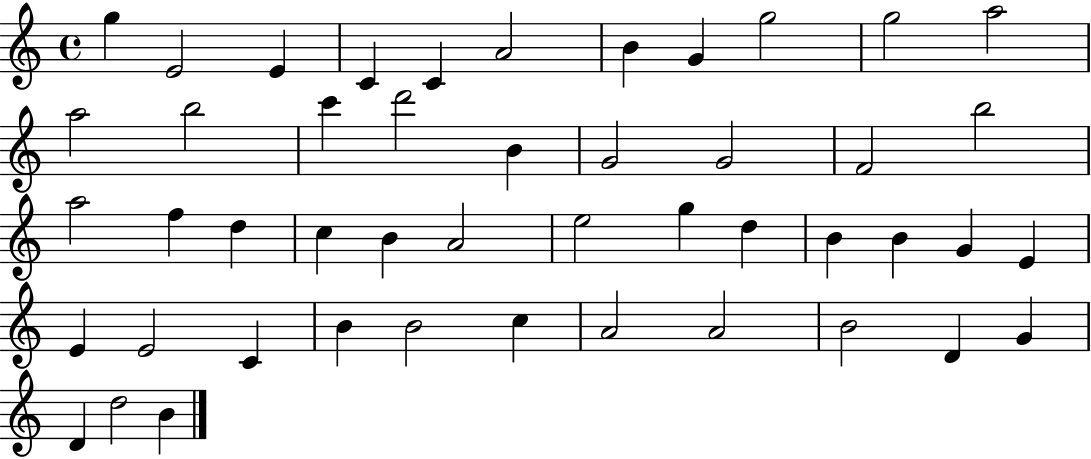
{
  \clef treble
  \time 4/4
  \defaultTimeSignature
  \key c \major
  g''4 e'2 e'4 | c'4 c'4 a'2 | b'4 g'4 g''2 | g''2 a''2 | \break a''2 b''2 | c'''4 d'''2 b'4 | g'2 g'2 | f'2 b''2 | \break a''2 f''4 d''4 | c''4 b'4 a'2 | e''2 g''4 d''4 | b'4 b'4 g'4 e'4 | \break e'4 e'2 c'4 | b'4 b'2 c''4 | a'2 a'2 | b'2 d'4 g'4 | \break d'4 d''2 b'4 | \bar "|."
}